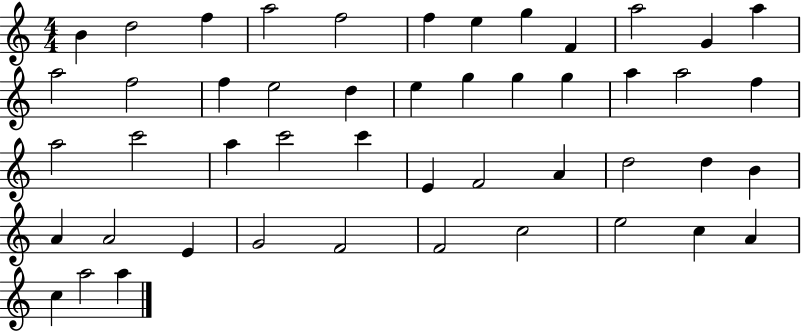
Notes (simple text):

B4/q D5/h F5/q A5/h F5/h F5/q E5/q G5/q F4/q A5/h G4/q A5/q A5/h F5/h F5/q E5/h D5/q E5/q G5/q G5/q G5/q A5/q A5/h F5/q A5/h C6/h A5/q C6/h C6/q E4/q F4/h A4/q D5/h D5/q B4/q A4/q A4/h E4/q G4/h F4/h F4/h C5/h E5/h C5/q A4/q C5/q A5/h A5/q